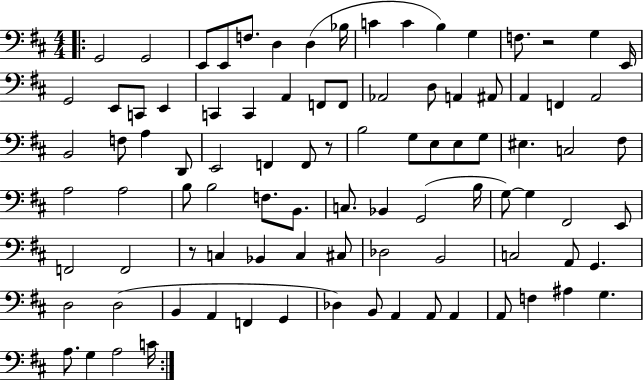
{
  \clef bass
  \numericTimeSignature
  \time 4/4
  \key d \major
  \repeat volta 2 { \bar ".|:" g,2 g,2 | e,8 e,8 f8. d4 d4( bes16 | c'4 c'4 b4) g4 | f8. r2 g4 e,16 | \break g,2 e,8 c,8 e,4 | c,4 c,4 a,4 f,8 f,8 | aes,2 d8 a,4 ais,8 | a,4 f,4 a,2 | \break b,2 f8 a4 d,8 | e,2 f,4 f,8 r8 | b2 g8 e8 e8 g8 | eis4. c2 fis8 | \break a2 a2 | b8 b2 f8. b,8. | c8. bes,4 g,2( b16 | g8~) g4 fis,2 e,8 | \break f,2 f,2 | r8 c4 bes,4 c4 cis8 | des2 b,2 | c2 a,8 g,4. | \break d2 d2( | b,4 a,4 f,4 g,4 | des4) b,8 a,4 a,8 a,4 | a,8 f4 ais4 g4. | \break a8. g4 a2 c'16 | }
}